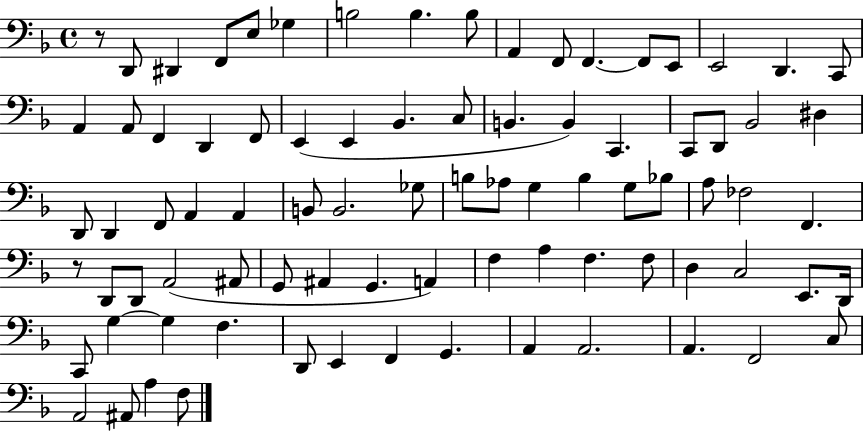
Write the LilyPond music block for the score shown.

{
  \clef bass
  \time 4/4
  \defaultTimeSignature
  \key f \major
  r8 d,8 dis,4 f,8 e8 ges4 | b2 b4. b8 | a,4 f,8 f,4.~ f,8 e,8 | e,2 d,4. c,8 | \break a,4 a,8 f,4 d,4 f,8 | e,4( e,4 bes,4. c8 | b,4. b,4) c,4. | c,8 d,8 bes,2 dis4 | \break d,8 d,4 f,8 a,4 a,4 | b,8 b,2. ges8 | b8 aes8 g4 b4 g8 bes8 | a8 fes2 f,4. | \break r8 d,8 d,8 a,2( ais,8 | g,8 ais,4 g,4. a,4) | f4 a4 f4. f8 | d4 c2 e,8. d,16 | \break c,8 g4~ g4 f4. | d,8 e,4 f,4 g,4. | a,4 a,2. | a,4. f,2 c8 | \break a,2 ais,8 a4 f8 | \bar "|."
}